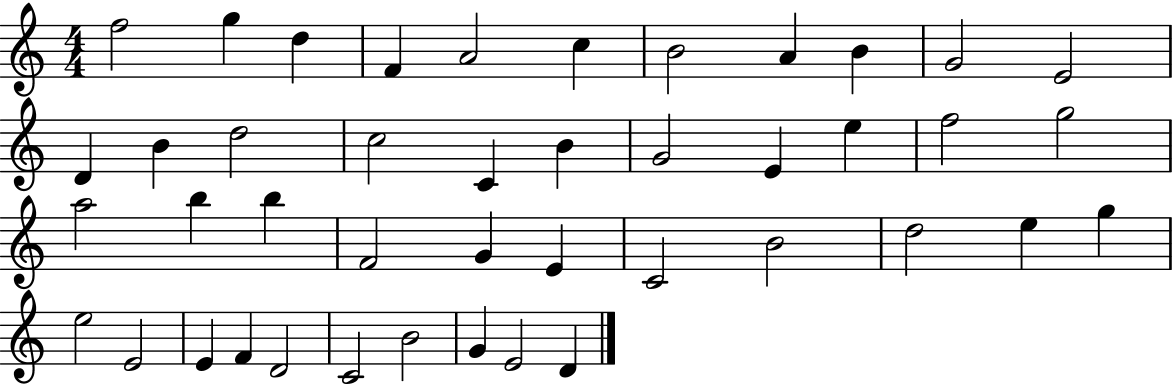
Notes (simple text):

F5/h G5/q D5/q F4/q A4/h C5/q B4/h A4/q B4/q G4/h E4/h D4/q B4/q D5/h C5/h C4/q B4/q G4/h E4/q E5/q F5/h G5/h A5/h B5/q B5/q F4/h G4/q E4/q C4/h B4/h D5/h E5/q G5/q E5/h E4/h E4/q F4/q D4/h C4/h B4/h G4/q E4/h D4/q